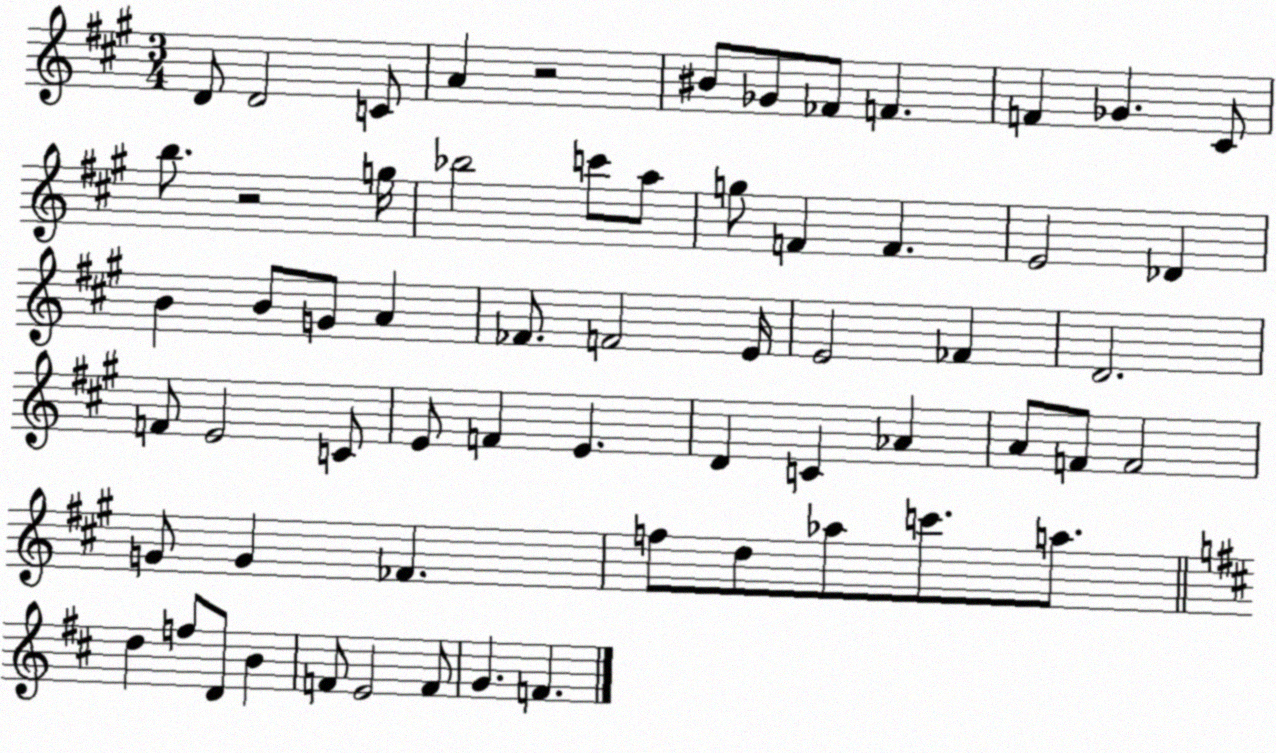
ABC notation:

X:1
T:
M:3/4
L:1/8
K:A
D D4 =C | A2 z4 | ^B _G _F =F3 | =F2 _G3 C |
b3/2 z4 =g/2 | _b4 =c' a | =g =F2 =F3 | E4 _D2 |
B2 B =G A2 | _F3/2 =F4 E/2 | E4 _F2 | D6 |
=F E4 =C | E =F2 E3 | D2 =C2 _A2 | A =F =F4 |
=G =G2 _F3 | =f d _a =c'3/2 =a3/2 ||
K:D
d2 =f D B2 | =F E4 =F | G3 =F3 |]